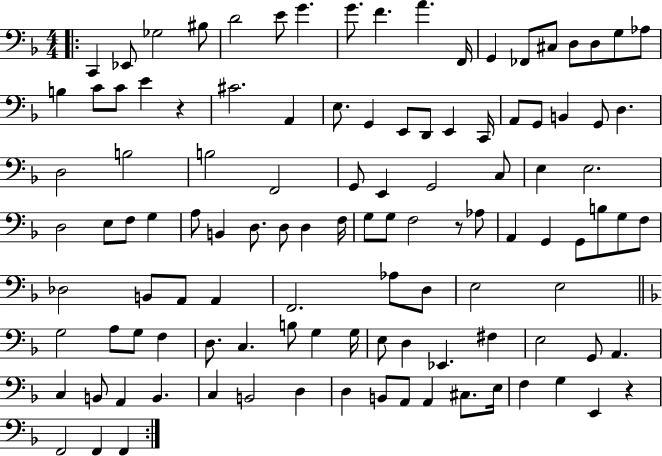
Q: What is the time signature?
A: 4/4